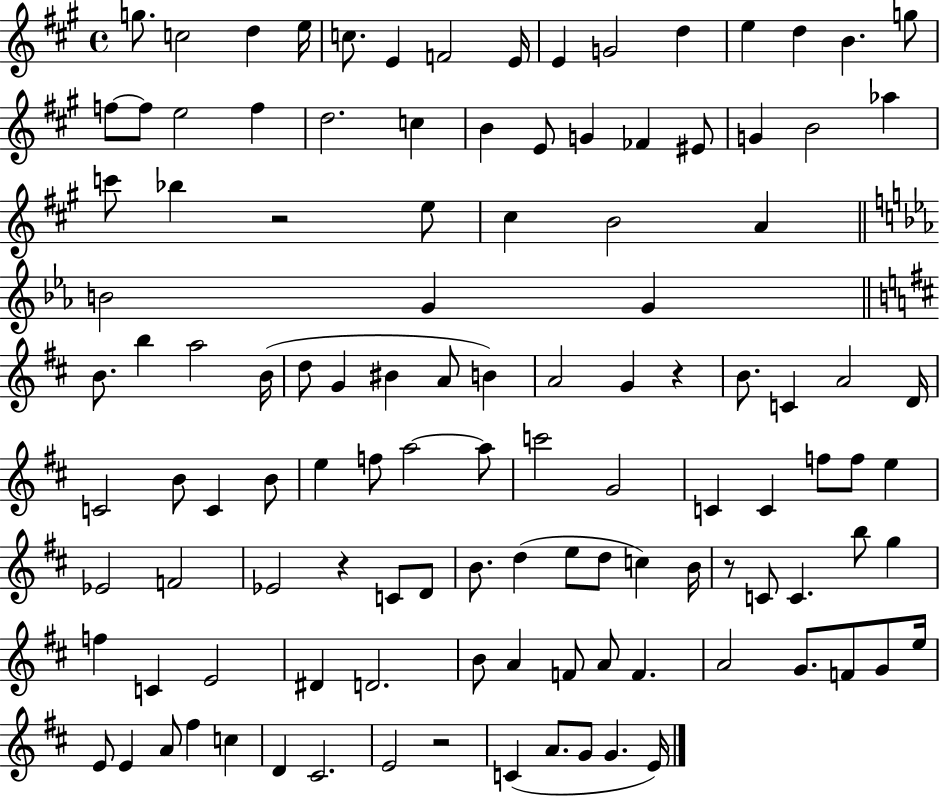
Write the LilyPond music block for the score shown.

{
  \clef treble
  \time 4/4
  \defaultTimeSignature
  \key a \major
  g''8. c''2 d''4 e''16 | c''8. e'4 f'2 e'16 | e'4 g'2 d''4 | e''4 d''4 b'4. g''8 | \break f''8~ f''8 e''2 f''4 | d''2. c''4 | b'4 e'8 g'4 fes'4 eis'8 | g'4 b'2 aes''4 | \break c'''8 bes''4 r2 e''8 | cis''4 b'2 a'4 | \bar "||" \break \key ees \major b'2 g'4 g'4 | \bar "||" \break \key b \minor b'8. b''4 a''2 b'16( | d''8 g'4 bis'4 a'8 b'4) | a'2 g'4 r4 | b'8. c'4 a'2 d'16 | \break c'2 b'8 c'4 b'8 | e''4 f''8 a''2~ a''8 | c'''2 g'2 | c'4 c'4 f''8 f''8 e''4 | \break ees'2 f'2 | ees'2 r4 c'8 d'8 | b'8. d''4( e''8 d''8 c''4) b'16 | r8 c'8 c'4. b''8 g''4 | \break f''4 c'4 e'2 | dis'4 d'2. | b'8 a'4 f'8 a'8 f'4. | a'2 g'8. f'8 g'8 e''16 | \break e'8 e'4 a'8 fis''4 c''4 | d'4 cis'2. | e'2 r2 | c'4( a'8. g'8 g'4. e'16) | \break \bar "|."
}